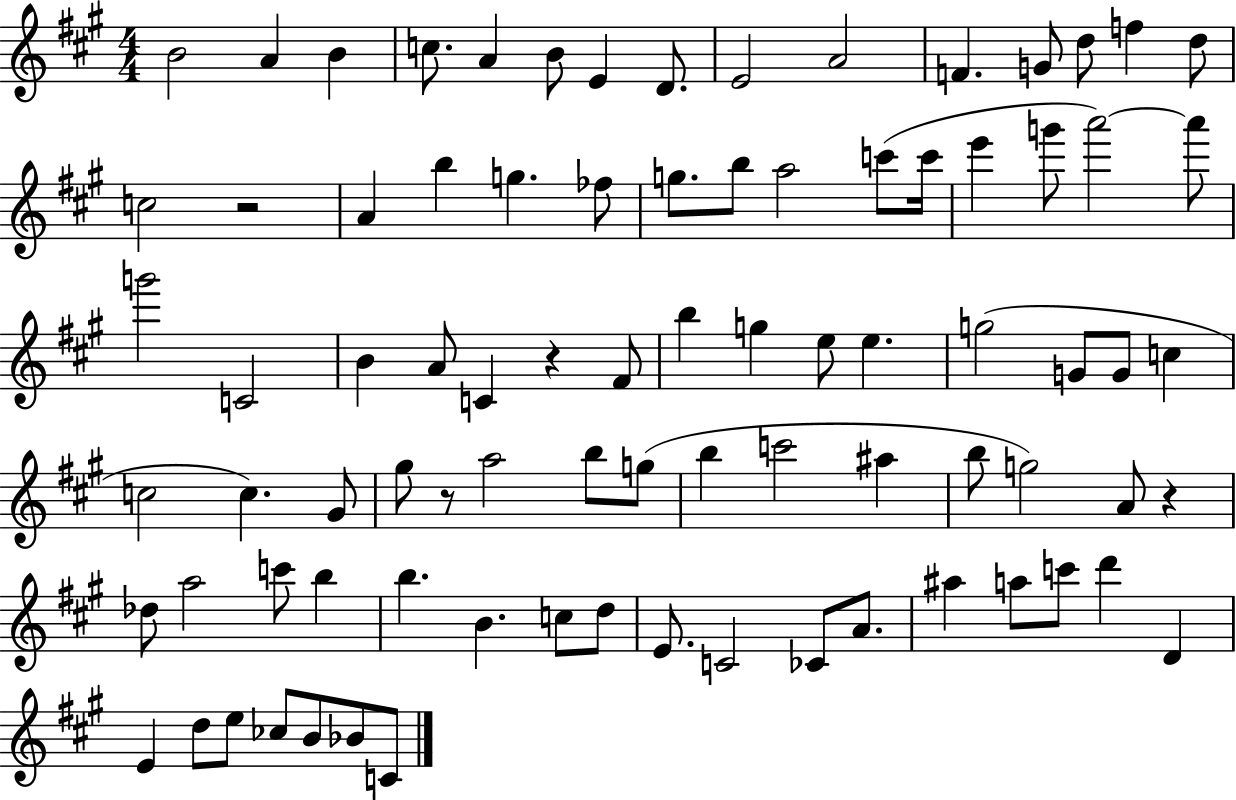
X:1
T:
M:4/4
L:1/8
K:A
B4 A2 B2 | =c3/2 A2 B E2 D3/2 | E4 A4 | =F3 =G d =f2 d |
=c4 z4 | A2 b2 =g3 _f | =g3/2 b a4 (=c' =c'/2 | e'2 =g' a'4-) a' |
=g'4 =C4 | B2 A =C2 z2 F | b2 =g2 e e3 | (=g4 =G =G =c2 |
=c4 =c3) G | g z a4 b (=g | b2 =c'4 ^a2 | b =g4) A z2 |
_d a4 =c' b2 | b3 B3 =c d | E3/2 =C4 _C A3/2 | ^a2 =a =c' d'2 D2 |
E2 d e _c B _B =C |]